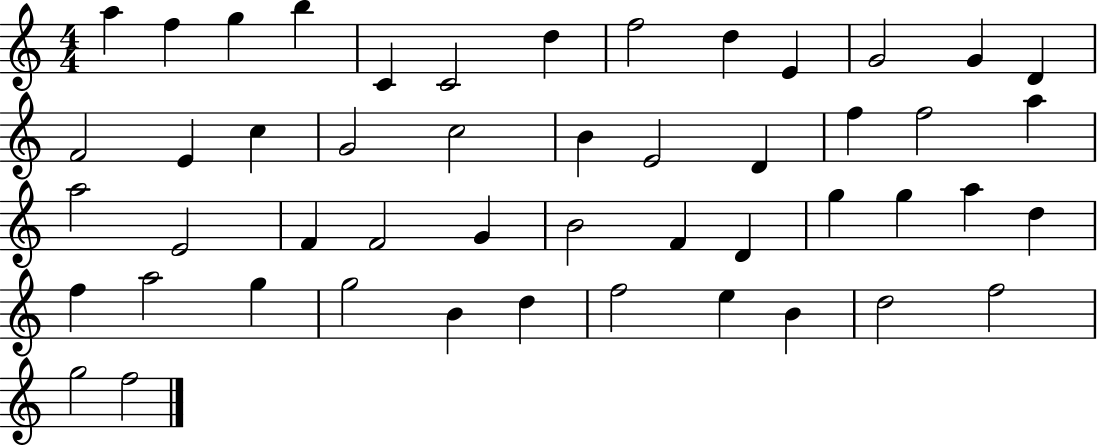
X:1
T:
M:4/4
L:1/8
K:C
a2 f2 g2 b2 | C2 C4 d2 | f4 d2 E2 | G4 G2 D2 |
F4 E2 c2 | G4 c4 | B2 E4 D2 | f2 f4 a2 |
a4 E4 | F2 F4 G2 | B4 F2 D2 | g2 g2 a2 d2 |
f2 a4 g2 | g4 B2 d2 | f4 e2 B2 | d4 f4 |
g4 f4 |]